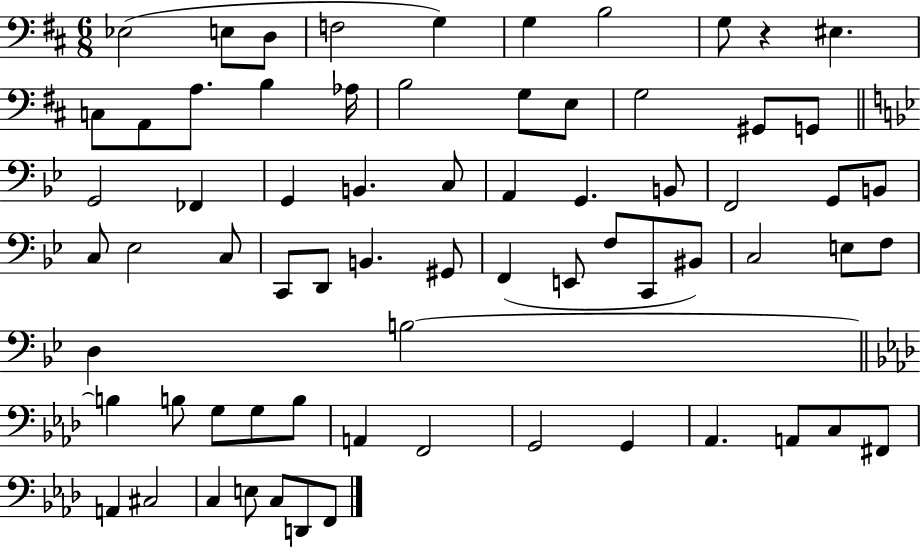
Eb3/h E3/e D3/e F3/h G3/q G3/q B3/h G3/e R/q E#3/q. C3/e A2/e A3/e. B3/q Ab3/s B3/h G3/e E3/e G3/h G#2/e G2/e G2/h Fb2/q G2/q B2/q. C3/e A2/q G2/q. B2/e F2/h G2/e B2/e C3/e Eb3/h C3/e C2/e D2/e B2/q. G#2/e F2/q E2/e F3/e C2/e B#2/e C3/h E3/e F3/e D3/q B3/h B3/q B3/e G3/e G3/e B3/e A2/q F2/h G2/h G2/q Ab2/q. A2/e C3/e F#2/e A2/q C#3/h C3/q E3/e C3/e D2/e F2/e